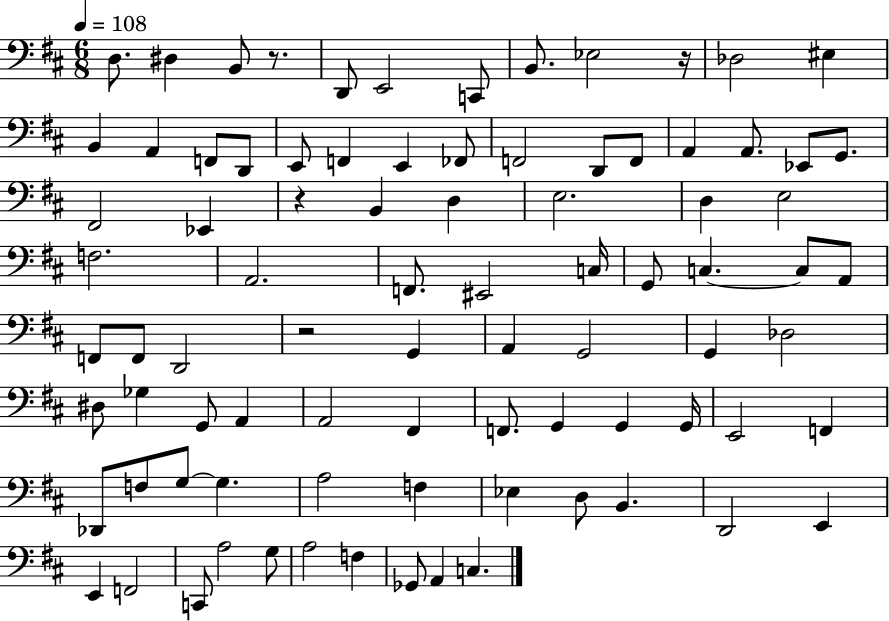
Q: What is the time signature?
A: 6/8